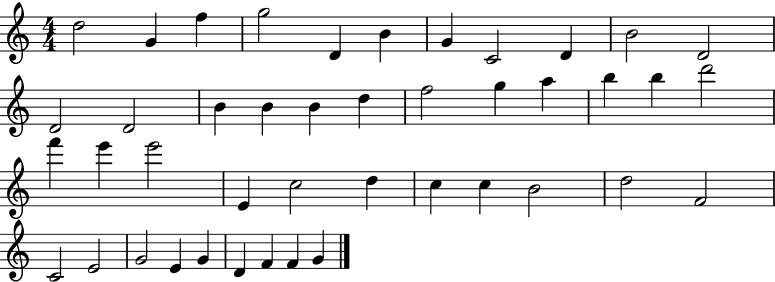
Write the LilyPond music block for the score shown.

{
  \clef treble
  \numericTimeSignature
  \time 4/4
  \key c \major
  d''2 g'4 f''4 | g''2 d'4 b'4 | g'4 c'2 d'4 | b'2 d'2 | \break d'2 d'2 | b'4 b'4 b'4 d''4 | f''2 g''4 a''4 | b''4 b''4 d'''2 | \break f'''4 e'''4 e'''2 | e'4 c''2 d''4 | c''4 c''4 b'2 | d''2 f'2 | \break c'2 e'2 | g'2 e'4 g'4 | d'4 f'4 f'4 g'4 | \bar "|."
}